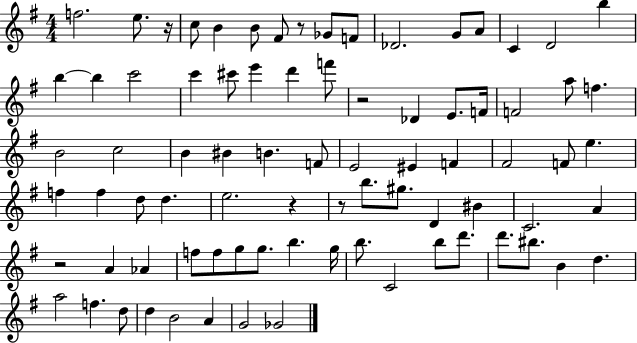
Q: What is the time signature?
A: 4/4